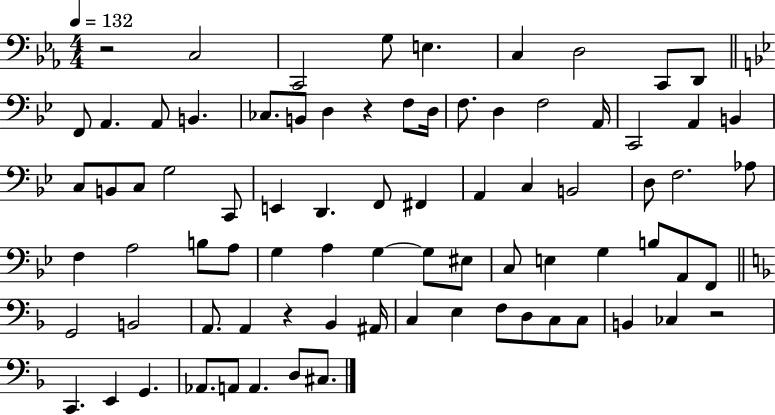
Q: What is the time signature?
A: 4/4